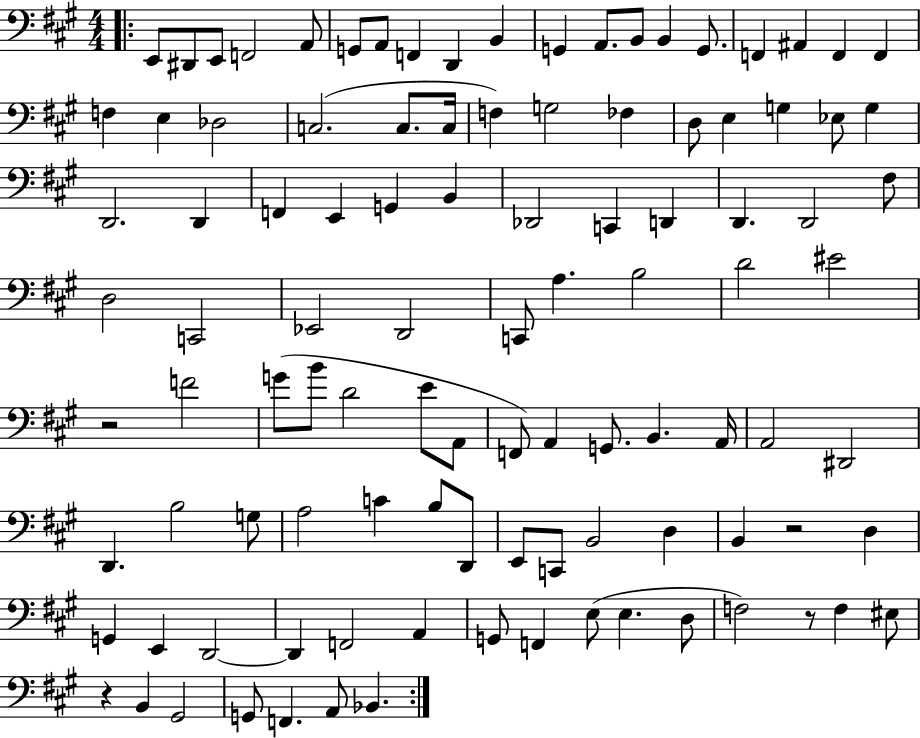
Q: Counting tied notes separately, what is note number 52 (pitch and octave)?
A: B3